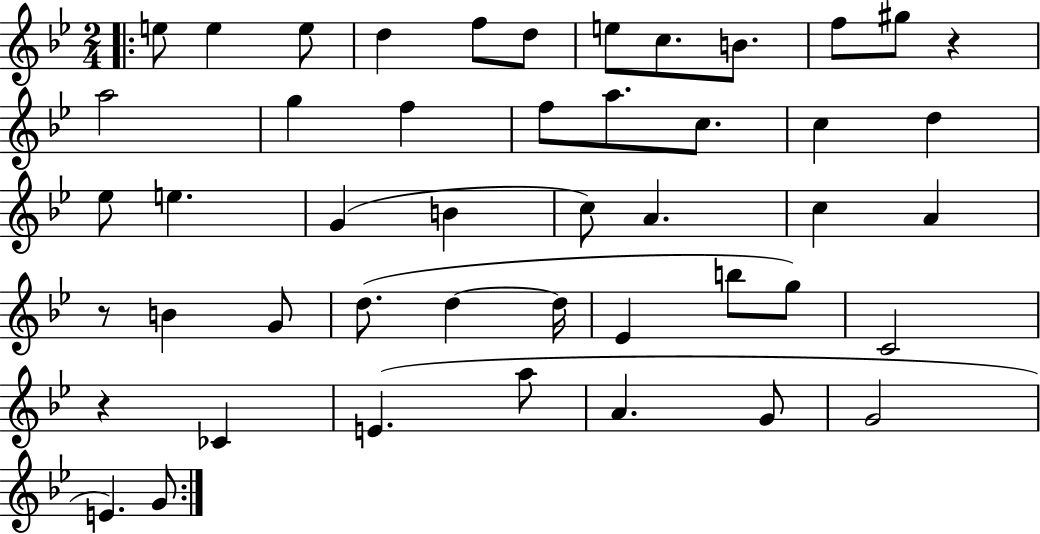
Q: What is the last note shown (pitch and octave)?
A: G4